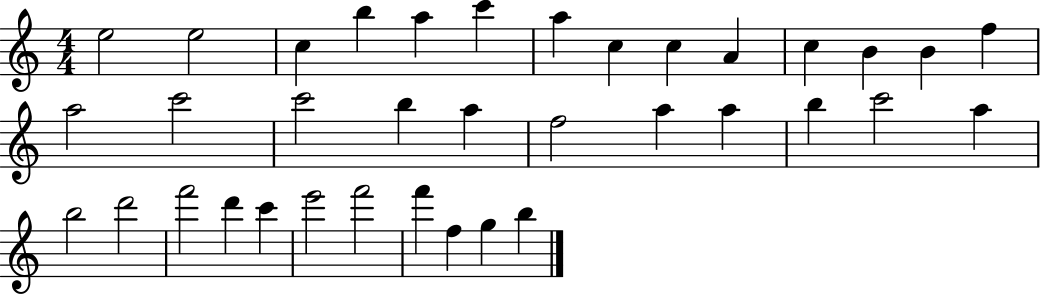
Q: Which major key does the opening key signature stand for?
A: C major